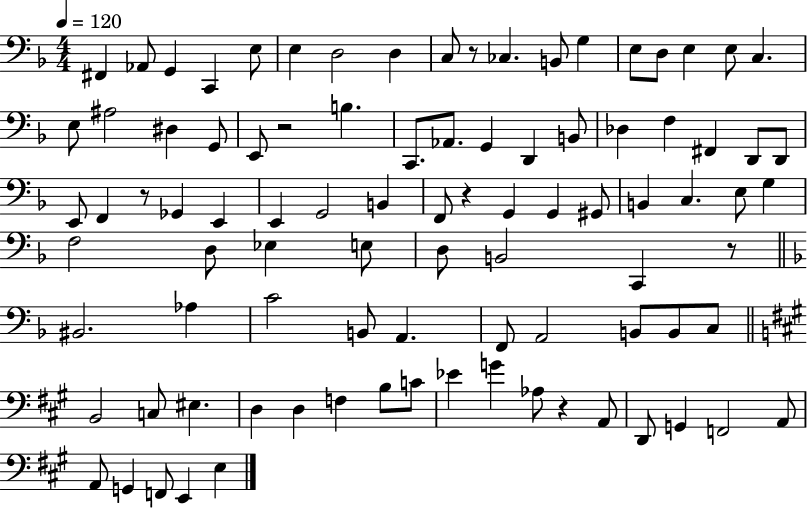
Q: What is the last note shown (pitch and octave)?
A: E3